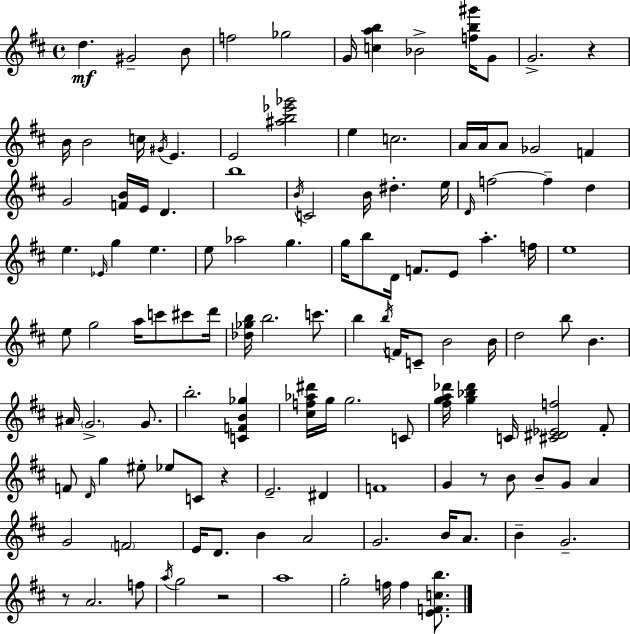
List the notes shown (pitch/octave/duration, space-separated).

D5/q. G#4/h B4/e F5/h Gb5/h G4/s [C5,A5,B5]/q Bb4/h [F5,B5,G#6]/s G4/e G4/h. R/q B4/s B4/h C5/s {G#4/s} E4/q. E4/h [A#5,B5,Eb6,Gb6]/h E5/q C5/h. A4/s A4/s A4/e Gb4/h F4/q G4/h [F4,B4]/s E4/s D4/q. B5/w {B4/s} C4/h B4/s D#5/q. E5/s {D4/s} F5/h F5/q D5/q E5/q. {Eb4/s} G5/q E5/q. E5/e Ab5/h G5/q. G5/s B5/e D4/s F4/e. E4/e A5/q. F5/s E5/w E5/e G5/h A5/s C6/e C#6/e D6/s [Db5,Gb5,B5]/s B5/h. C6/e. B5/q {B5/s} F4/s C4/e B4/h B4/s D5/h B5/e B4/q. A#4/s G4/h. G4/e. B5/h. [C4,F4,B4,Gb5]/q [C#5,F5,Ab5,D#6]/s G5/s G5/h. C4/e [F#5,G5,A5,Db6]/s [G5,Bb5,Db6]/q C4/s [C#4,D#4,Eb4,F5]/h F#4/e F4/e {D4/s} G5/q E#5/e Eb5/e C4/e R/q E4/h. D#4/q F4/w G4/q R/e B4/e B4/e G4/e A4/q G4/h F4/h E4/s D4/e. B4/q A4/h G4/h. B4/s A4/e. B4/q G4/h. R/e A4/h. F5/e {A5/s} G5/h R/h A5/w G5/h F5/s F5/q [E4,F4,C5,B5]/e.